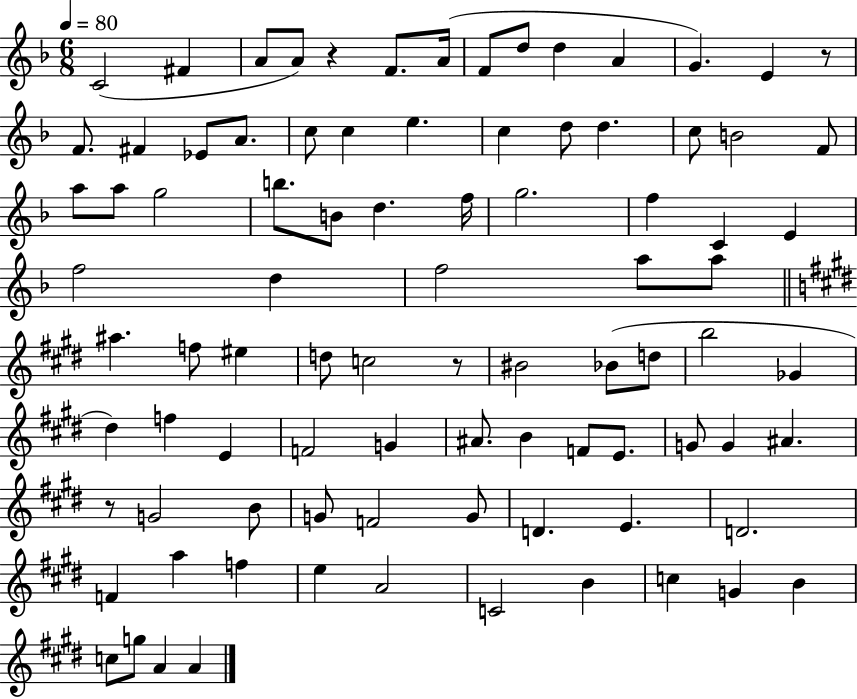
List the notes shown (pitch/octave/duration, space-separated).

C4/h F#4/q A4/e A4/e R/q F4/e. A4/s F4/e D5/e D5/q A4/q G4/q. E4/q R/e F4/e. F#4/q Eb4/e A4/e. C5/e C5/q E5/q. C5/q D5/e D5/q. C5/e B4/h F4/e A5/e A5/e G5/h B5/e. B4/e D5/q. F5/s G5/h. F5/q C4/q E4/q F5/h D5/q F5/h A5/e A5/e A#5/q. F5/e E#5/q D5/e C5/h R/e B#4/h Bb4/e D5/e B5/h Gb4/q D#5/q F5/q E4/q F4/h G4/q A#4/e. B4/q F4/e E4/e. G4/e G4/q A#4/q. R/e G4/h B4/e G4/e F4/h G4/e D4/q. E4/q. D4/h. F4/q A5/q F5/q E5/q A4/h C4/h B4/q C5/q G4/q B4/q C5/e G5/e A4/q A4/q